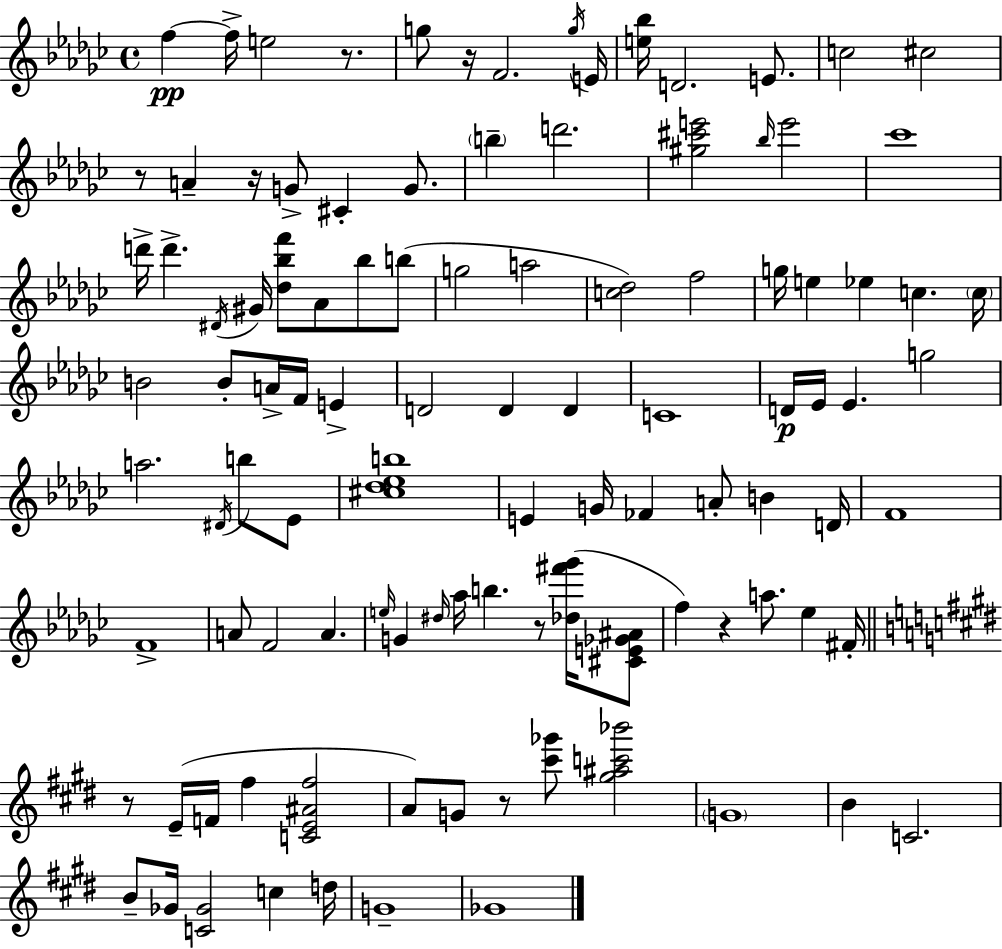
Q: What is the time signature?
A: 4/4